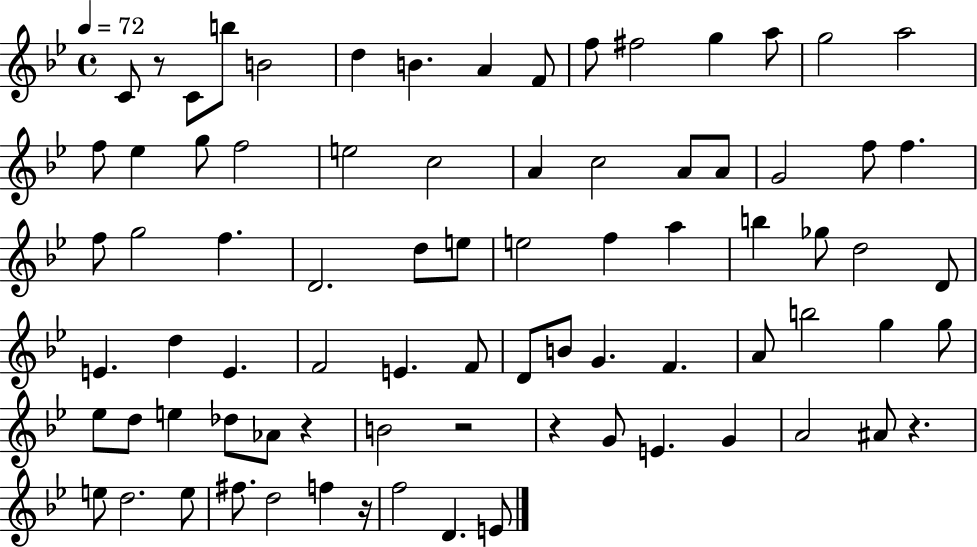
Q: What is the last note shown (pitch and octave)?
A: E4